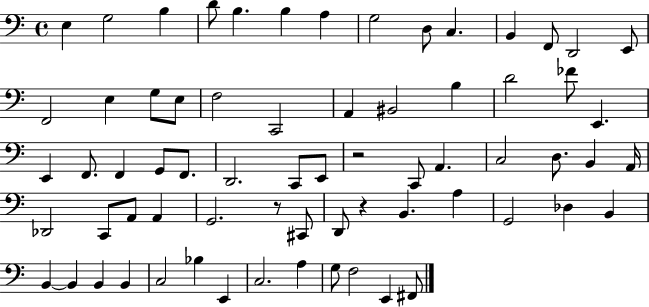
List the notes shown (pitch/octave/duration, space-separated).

E3/q G3/h B3/q D4/e B3/q. B3/q A3/q G3/h D3/e C3/q. B2/q F2/e D2/h E2/e F2/h E3/q G3/e E3/e F3/h C2/h A2/q B#2/h B3/q D4/h Fb4/e E2/q. E2/q F2/e. F2/q G2/e F2/e. D2/h. C2/e E2/e R/h C2/e A2/q. C3/h D3/e. B2/q A2/s Db2/h C2/e A2/e A2/q G2/h. R/e C#2/e D2/e R/q B2/q. A3/q G2/h Db3/q B2/q B2/q B2/q B2/q B2/q C3/h Bb3/q E2/q C3/h. A3/q G3/e F3/h E2/q F#2/e